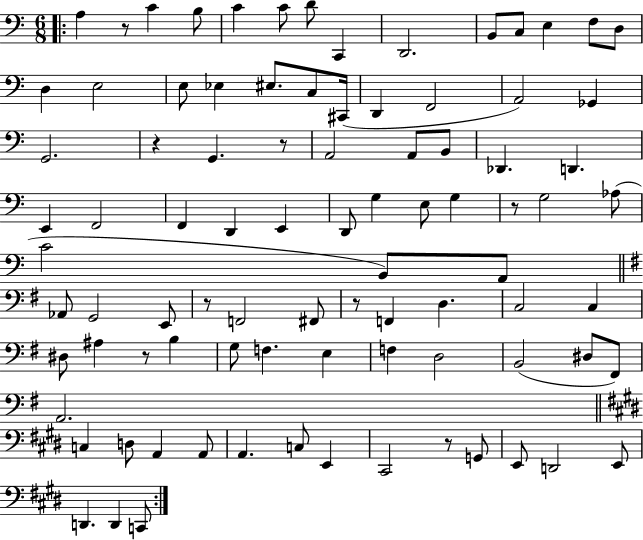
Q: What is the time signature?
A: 6/8